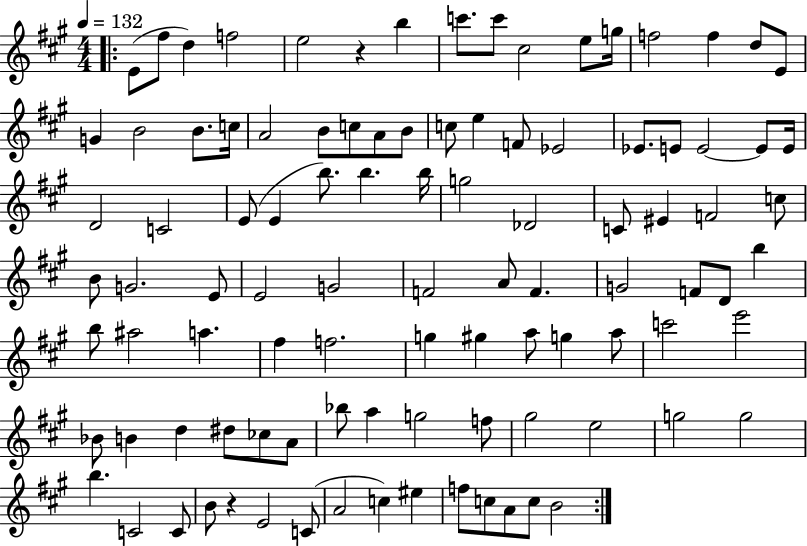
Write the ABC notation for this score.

X:1
T:
M:4/4
L:1/8
Q:1/4=132
K:A
|: (E f d2) =f4 | e4 z2 b2 | =c'3/2 =c' ^c4 e =g/2 | =f4 =f2 d E |
=G2 B4 B3/2 =c/2 | A4 B =c A B | =c e2 =F _E4 | _E3/2 =E =E4- =E =E/2 |
D4 =C4 | (E E2 b3/2) b3 b/2 | =g4 _D4 | =C ^E2 =F4 =c |
B =G6 E | E4 =G4 | =F4 A =F3 | =G4 =F D b2 |
b ^a4 =a3 | f2 =f6 | =g2 ^g2 a =g2 a | =c'4 e'4 |
_B =B2 d2 ^d _c A | _b a2 =g4 =f | g4 e4 | =g4 =g4 |
b3 =C4 =C | B z2 E4 (=C | A4 =c2) ^e2 | =f =c A =c B4 :|